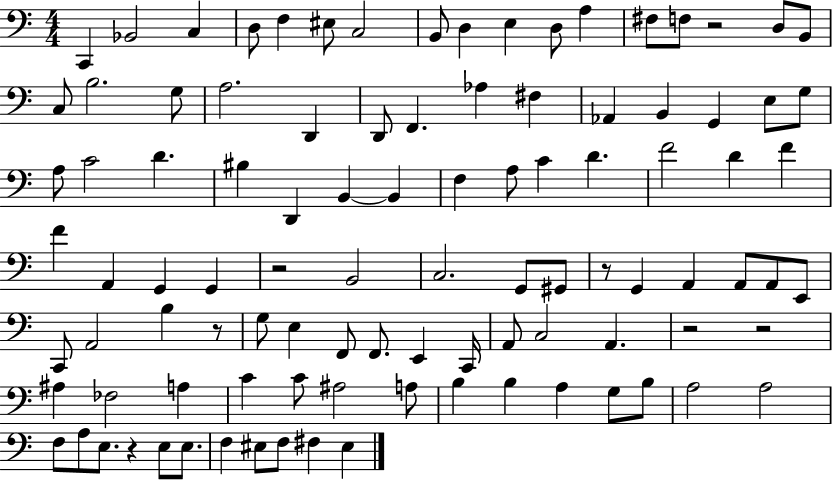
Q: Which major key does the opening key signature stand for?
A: C major